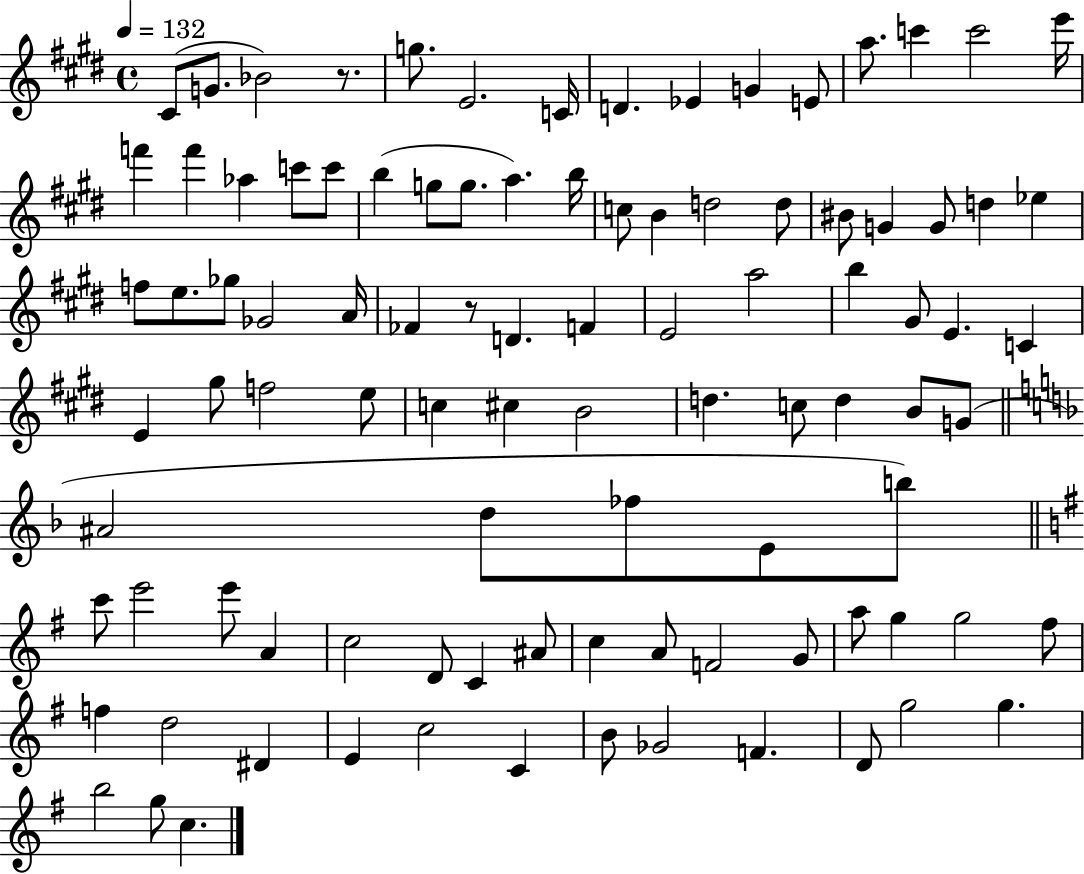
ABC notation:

X:1
T:
M:C
L:1/8
Q:1/4=132
K:E
(C =G3/2 _B4) z3/2 | =g3/2 E6 =C/2 | =D3 _E2 =G2 =E | a3/2 =c'2 =c'4 e'/2 |
=f'2 =f'2 _a2 =c' =c' | (b2 =g =g3/2 a3) b/2 | =c B2 =d4 =d | ^B =G2 =G =d2 _e2 |
=f e3/2 _g _G4 A/2 | _F2 z =D3 =F2 | E4 a4 | b2 G E3 =C2 |
E2 g =f4 e | =c2 ^c2 B4 | =d3 =c =d2 B (=G ||
K:F
^A4 d _f E =b) ||
K:Em
c' e'4 e' A2 | c4 D C2 ^A | c2 A =F4 G | a g2 g4 f |
=f2 d4 ^D2 | E2 c4 C2 | B _G4 =F3 | D g4 g3 |
b4 g c3 |]